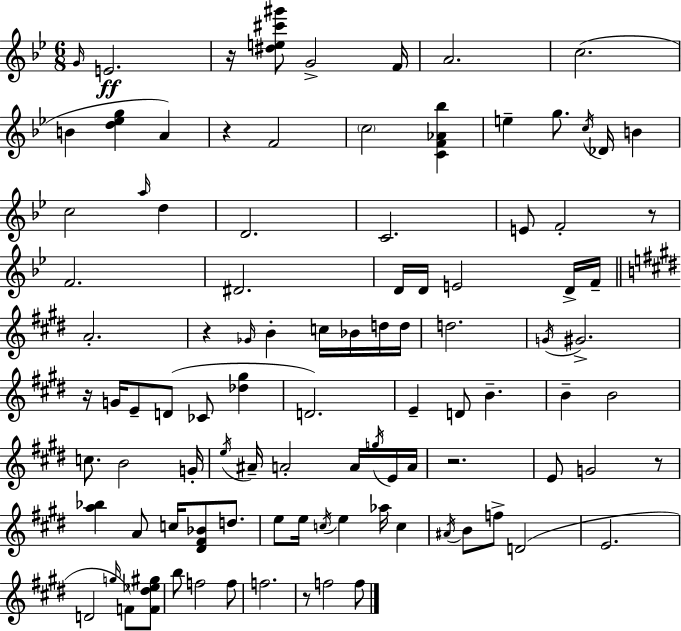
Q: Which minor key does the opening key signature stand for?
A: G minor